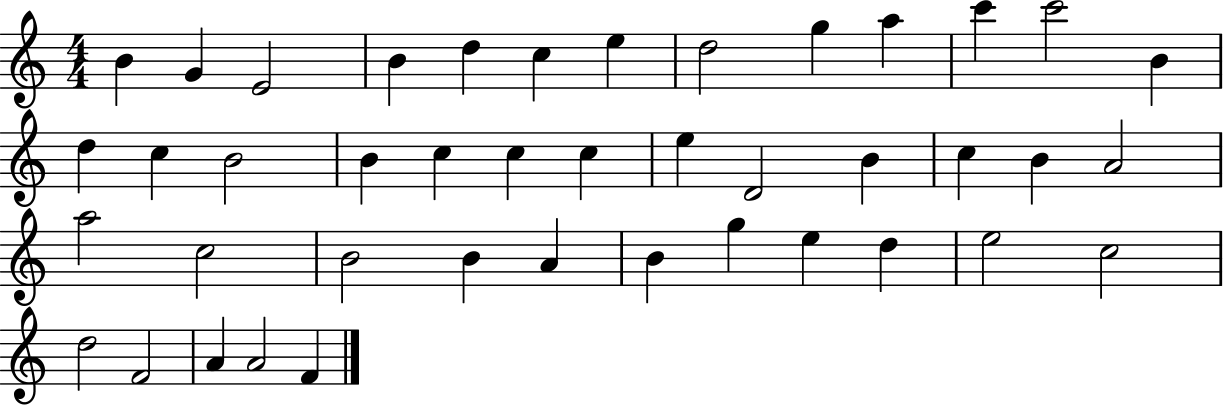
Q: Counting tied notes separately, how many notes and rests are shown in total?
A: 42